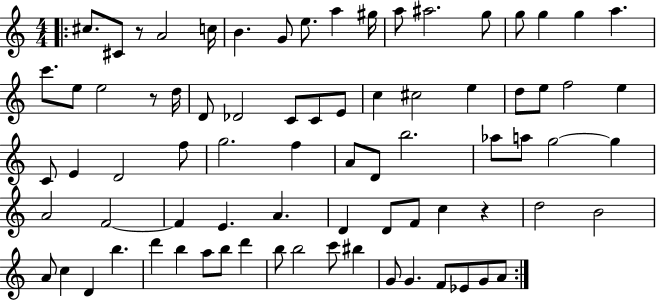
X:1
T:
M:4/4
L:1/8
K:C
|: ^c3/2 ^C z A4 =c/2 | B3 G e3/2 a2 ^g/2 | a ^a6 g | g g2 g2 a3 |
c'3/2 e e4 z d/2 | D _D4 C C E | c2 ^c4 e2 | d e f4 e2 |
C E2 D4 f | g6 f2 | A D b6 | _a =a g4- g2 |
A4 F4- | F2 E3 A3 | D2 D F c2 z2 | d4 B4 |
A c2 D2 b3 | d'2 b2 a b d'2 | b b4 c' ^b2 | G G3 F _E G A :|